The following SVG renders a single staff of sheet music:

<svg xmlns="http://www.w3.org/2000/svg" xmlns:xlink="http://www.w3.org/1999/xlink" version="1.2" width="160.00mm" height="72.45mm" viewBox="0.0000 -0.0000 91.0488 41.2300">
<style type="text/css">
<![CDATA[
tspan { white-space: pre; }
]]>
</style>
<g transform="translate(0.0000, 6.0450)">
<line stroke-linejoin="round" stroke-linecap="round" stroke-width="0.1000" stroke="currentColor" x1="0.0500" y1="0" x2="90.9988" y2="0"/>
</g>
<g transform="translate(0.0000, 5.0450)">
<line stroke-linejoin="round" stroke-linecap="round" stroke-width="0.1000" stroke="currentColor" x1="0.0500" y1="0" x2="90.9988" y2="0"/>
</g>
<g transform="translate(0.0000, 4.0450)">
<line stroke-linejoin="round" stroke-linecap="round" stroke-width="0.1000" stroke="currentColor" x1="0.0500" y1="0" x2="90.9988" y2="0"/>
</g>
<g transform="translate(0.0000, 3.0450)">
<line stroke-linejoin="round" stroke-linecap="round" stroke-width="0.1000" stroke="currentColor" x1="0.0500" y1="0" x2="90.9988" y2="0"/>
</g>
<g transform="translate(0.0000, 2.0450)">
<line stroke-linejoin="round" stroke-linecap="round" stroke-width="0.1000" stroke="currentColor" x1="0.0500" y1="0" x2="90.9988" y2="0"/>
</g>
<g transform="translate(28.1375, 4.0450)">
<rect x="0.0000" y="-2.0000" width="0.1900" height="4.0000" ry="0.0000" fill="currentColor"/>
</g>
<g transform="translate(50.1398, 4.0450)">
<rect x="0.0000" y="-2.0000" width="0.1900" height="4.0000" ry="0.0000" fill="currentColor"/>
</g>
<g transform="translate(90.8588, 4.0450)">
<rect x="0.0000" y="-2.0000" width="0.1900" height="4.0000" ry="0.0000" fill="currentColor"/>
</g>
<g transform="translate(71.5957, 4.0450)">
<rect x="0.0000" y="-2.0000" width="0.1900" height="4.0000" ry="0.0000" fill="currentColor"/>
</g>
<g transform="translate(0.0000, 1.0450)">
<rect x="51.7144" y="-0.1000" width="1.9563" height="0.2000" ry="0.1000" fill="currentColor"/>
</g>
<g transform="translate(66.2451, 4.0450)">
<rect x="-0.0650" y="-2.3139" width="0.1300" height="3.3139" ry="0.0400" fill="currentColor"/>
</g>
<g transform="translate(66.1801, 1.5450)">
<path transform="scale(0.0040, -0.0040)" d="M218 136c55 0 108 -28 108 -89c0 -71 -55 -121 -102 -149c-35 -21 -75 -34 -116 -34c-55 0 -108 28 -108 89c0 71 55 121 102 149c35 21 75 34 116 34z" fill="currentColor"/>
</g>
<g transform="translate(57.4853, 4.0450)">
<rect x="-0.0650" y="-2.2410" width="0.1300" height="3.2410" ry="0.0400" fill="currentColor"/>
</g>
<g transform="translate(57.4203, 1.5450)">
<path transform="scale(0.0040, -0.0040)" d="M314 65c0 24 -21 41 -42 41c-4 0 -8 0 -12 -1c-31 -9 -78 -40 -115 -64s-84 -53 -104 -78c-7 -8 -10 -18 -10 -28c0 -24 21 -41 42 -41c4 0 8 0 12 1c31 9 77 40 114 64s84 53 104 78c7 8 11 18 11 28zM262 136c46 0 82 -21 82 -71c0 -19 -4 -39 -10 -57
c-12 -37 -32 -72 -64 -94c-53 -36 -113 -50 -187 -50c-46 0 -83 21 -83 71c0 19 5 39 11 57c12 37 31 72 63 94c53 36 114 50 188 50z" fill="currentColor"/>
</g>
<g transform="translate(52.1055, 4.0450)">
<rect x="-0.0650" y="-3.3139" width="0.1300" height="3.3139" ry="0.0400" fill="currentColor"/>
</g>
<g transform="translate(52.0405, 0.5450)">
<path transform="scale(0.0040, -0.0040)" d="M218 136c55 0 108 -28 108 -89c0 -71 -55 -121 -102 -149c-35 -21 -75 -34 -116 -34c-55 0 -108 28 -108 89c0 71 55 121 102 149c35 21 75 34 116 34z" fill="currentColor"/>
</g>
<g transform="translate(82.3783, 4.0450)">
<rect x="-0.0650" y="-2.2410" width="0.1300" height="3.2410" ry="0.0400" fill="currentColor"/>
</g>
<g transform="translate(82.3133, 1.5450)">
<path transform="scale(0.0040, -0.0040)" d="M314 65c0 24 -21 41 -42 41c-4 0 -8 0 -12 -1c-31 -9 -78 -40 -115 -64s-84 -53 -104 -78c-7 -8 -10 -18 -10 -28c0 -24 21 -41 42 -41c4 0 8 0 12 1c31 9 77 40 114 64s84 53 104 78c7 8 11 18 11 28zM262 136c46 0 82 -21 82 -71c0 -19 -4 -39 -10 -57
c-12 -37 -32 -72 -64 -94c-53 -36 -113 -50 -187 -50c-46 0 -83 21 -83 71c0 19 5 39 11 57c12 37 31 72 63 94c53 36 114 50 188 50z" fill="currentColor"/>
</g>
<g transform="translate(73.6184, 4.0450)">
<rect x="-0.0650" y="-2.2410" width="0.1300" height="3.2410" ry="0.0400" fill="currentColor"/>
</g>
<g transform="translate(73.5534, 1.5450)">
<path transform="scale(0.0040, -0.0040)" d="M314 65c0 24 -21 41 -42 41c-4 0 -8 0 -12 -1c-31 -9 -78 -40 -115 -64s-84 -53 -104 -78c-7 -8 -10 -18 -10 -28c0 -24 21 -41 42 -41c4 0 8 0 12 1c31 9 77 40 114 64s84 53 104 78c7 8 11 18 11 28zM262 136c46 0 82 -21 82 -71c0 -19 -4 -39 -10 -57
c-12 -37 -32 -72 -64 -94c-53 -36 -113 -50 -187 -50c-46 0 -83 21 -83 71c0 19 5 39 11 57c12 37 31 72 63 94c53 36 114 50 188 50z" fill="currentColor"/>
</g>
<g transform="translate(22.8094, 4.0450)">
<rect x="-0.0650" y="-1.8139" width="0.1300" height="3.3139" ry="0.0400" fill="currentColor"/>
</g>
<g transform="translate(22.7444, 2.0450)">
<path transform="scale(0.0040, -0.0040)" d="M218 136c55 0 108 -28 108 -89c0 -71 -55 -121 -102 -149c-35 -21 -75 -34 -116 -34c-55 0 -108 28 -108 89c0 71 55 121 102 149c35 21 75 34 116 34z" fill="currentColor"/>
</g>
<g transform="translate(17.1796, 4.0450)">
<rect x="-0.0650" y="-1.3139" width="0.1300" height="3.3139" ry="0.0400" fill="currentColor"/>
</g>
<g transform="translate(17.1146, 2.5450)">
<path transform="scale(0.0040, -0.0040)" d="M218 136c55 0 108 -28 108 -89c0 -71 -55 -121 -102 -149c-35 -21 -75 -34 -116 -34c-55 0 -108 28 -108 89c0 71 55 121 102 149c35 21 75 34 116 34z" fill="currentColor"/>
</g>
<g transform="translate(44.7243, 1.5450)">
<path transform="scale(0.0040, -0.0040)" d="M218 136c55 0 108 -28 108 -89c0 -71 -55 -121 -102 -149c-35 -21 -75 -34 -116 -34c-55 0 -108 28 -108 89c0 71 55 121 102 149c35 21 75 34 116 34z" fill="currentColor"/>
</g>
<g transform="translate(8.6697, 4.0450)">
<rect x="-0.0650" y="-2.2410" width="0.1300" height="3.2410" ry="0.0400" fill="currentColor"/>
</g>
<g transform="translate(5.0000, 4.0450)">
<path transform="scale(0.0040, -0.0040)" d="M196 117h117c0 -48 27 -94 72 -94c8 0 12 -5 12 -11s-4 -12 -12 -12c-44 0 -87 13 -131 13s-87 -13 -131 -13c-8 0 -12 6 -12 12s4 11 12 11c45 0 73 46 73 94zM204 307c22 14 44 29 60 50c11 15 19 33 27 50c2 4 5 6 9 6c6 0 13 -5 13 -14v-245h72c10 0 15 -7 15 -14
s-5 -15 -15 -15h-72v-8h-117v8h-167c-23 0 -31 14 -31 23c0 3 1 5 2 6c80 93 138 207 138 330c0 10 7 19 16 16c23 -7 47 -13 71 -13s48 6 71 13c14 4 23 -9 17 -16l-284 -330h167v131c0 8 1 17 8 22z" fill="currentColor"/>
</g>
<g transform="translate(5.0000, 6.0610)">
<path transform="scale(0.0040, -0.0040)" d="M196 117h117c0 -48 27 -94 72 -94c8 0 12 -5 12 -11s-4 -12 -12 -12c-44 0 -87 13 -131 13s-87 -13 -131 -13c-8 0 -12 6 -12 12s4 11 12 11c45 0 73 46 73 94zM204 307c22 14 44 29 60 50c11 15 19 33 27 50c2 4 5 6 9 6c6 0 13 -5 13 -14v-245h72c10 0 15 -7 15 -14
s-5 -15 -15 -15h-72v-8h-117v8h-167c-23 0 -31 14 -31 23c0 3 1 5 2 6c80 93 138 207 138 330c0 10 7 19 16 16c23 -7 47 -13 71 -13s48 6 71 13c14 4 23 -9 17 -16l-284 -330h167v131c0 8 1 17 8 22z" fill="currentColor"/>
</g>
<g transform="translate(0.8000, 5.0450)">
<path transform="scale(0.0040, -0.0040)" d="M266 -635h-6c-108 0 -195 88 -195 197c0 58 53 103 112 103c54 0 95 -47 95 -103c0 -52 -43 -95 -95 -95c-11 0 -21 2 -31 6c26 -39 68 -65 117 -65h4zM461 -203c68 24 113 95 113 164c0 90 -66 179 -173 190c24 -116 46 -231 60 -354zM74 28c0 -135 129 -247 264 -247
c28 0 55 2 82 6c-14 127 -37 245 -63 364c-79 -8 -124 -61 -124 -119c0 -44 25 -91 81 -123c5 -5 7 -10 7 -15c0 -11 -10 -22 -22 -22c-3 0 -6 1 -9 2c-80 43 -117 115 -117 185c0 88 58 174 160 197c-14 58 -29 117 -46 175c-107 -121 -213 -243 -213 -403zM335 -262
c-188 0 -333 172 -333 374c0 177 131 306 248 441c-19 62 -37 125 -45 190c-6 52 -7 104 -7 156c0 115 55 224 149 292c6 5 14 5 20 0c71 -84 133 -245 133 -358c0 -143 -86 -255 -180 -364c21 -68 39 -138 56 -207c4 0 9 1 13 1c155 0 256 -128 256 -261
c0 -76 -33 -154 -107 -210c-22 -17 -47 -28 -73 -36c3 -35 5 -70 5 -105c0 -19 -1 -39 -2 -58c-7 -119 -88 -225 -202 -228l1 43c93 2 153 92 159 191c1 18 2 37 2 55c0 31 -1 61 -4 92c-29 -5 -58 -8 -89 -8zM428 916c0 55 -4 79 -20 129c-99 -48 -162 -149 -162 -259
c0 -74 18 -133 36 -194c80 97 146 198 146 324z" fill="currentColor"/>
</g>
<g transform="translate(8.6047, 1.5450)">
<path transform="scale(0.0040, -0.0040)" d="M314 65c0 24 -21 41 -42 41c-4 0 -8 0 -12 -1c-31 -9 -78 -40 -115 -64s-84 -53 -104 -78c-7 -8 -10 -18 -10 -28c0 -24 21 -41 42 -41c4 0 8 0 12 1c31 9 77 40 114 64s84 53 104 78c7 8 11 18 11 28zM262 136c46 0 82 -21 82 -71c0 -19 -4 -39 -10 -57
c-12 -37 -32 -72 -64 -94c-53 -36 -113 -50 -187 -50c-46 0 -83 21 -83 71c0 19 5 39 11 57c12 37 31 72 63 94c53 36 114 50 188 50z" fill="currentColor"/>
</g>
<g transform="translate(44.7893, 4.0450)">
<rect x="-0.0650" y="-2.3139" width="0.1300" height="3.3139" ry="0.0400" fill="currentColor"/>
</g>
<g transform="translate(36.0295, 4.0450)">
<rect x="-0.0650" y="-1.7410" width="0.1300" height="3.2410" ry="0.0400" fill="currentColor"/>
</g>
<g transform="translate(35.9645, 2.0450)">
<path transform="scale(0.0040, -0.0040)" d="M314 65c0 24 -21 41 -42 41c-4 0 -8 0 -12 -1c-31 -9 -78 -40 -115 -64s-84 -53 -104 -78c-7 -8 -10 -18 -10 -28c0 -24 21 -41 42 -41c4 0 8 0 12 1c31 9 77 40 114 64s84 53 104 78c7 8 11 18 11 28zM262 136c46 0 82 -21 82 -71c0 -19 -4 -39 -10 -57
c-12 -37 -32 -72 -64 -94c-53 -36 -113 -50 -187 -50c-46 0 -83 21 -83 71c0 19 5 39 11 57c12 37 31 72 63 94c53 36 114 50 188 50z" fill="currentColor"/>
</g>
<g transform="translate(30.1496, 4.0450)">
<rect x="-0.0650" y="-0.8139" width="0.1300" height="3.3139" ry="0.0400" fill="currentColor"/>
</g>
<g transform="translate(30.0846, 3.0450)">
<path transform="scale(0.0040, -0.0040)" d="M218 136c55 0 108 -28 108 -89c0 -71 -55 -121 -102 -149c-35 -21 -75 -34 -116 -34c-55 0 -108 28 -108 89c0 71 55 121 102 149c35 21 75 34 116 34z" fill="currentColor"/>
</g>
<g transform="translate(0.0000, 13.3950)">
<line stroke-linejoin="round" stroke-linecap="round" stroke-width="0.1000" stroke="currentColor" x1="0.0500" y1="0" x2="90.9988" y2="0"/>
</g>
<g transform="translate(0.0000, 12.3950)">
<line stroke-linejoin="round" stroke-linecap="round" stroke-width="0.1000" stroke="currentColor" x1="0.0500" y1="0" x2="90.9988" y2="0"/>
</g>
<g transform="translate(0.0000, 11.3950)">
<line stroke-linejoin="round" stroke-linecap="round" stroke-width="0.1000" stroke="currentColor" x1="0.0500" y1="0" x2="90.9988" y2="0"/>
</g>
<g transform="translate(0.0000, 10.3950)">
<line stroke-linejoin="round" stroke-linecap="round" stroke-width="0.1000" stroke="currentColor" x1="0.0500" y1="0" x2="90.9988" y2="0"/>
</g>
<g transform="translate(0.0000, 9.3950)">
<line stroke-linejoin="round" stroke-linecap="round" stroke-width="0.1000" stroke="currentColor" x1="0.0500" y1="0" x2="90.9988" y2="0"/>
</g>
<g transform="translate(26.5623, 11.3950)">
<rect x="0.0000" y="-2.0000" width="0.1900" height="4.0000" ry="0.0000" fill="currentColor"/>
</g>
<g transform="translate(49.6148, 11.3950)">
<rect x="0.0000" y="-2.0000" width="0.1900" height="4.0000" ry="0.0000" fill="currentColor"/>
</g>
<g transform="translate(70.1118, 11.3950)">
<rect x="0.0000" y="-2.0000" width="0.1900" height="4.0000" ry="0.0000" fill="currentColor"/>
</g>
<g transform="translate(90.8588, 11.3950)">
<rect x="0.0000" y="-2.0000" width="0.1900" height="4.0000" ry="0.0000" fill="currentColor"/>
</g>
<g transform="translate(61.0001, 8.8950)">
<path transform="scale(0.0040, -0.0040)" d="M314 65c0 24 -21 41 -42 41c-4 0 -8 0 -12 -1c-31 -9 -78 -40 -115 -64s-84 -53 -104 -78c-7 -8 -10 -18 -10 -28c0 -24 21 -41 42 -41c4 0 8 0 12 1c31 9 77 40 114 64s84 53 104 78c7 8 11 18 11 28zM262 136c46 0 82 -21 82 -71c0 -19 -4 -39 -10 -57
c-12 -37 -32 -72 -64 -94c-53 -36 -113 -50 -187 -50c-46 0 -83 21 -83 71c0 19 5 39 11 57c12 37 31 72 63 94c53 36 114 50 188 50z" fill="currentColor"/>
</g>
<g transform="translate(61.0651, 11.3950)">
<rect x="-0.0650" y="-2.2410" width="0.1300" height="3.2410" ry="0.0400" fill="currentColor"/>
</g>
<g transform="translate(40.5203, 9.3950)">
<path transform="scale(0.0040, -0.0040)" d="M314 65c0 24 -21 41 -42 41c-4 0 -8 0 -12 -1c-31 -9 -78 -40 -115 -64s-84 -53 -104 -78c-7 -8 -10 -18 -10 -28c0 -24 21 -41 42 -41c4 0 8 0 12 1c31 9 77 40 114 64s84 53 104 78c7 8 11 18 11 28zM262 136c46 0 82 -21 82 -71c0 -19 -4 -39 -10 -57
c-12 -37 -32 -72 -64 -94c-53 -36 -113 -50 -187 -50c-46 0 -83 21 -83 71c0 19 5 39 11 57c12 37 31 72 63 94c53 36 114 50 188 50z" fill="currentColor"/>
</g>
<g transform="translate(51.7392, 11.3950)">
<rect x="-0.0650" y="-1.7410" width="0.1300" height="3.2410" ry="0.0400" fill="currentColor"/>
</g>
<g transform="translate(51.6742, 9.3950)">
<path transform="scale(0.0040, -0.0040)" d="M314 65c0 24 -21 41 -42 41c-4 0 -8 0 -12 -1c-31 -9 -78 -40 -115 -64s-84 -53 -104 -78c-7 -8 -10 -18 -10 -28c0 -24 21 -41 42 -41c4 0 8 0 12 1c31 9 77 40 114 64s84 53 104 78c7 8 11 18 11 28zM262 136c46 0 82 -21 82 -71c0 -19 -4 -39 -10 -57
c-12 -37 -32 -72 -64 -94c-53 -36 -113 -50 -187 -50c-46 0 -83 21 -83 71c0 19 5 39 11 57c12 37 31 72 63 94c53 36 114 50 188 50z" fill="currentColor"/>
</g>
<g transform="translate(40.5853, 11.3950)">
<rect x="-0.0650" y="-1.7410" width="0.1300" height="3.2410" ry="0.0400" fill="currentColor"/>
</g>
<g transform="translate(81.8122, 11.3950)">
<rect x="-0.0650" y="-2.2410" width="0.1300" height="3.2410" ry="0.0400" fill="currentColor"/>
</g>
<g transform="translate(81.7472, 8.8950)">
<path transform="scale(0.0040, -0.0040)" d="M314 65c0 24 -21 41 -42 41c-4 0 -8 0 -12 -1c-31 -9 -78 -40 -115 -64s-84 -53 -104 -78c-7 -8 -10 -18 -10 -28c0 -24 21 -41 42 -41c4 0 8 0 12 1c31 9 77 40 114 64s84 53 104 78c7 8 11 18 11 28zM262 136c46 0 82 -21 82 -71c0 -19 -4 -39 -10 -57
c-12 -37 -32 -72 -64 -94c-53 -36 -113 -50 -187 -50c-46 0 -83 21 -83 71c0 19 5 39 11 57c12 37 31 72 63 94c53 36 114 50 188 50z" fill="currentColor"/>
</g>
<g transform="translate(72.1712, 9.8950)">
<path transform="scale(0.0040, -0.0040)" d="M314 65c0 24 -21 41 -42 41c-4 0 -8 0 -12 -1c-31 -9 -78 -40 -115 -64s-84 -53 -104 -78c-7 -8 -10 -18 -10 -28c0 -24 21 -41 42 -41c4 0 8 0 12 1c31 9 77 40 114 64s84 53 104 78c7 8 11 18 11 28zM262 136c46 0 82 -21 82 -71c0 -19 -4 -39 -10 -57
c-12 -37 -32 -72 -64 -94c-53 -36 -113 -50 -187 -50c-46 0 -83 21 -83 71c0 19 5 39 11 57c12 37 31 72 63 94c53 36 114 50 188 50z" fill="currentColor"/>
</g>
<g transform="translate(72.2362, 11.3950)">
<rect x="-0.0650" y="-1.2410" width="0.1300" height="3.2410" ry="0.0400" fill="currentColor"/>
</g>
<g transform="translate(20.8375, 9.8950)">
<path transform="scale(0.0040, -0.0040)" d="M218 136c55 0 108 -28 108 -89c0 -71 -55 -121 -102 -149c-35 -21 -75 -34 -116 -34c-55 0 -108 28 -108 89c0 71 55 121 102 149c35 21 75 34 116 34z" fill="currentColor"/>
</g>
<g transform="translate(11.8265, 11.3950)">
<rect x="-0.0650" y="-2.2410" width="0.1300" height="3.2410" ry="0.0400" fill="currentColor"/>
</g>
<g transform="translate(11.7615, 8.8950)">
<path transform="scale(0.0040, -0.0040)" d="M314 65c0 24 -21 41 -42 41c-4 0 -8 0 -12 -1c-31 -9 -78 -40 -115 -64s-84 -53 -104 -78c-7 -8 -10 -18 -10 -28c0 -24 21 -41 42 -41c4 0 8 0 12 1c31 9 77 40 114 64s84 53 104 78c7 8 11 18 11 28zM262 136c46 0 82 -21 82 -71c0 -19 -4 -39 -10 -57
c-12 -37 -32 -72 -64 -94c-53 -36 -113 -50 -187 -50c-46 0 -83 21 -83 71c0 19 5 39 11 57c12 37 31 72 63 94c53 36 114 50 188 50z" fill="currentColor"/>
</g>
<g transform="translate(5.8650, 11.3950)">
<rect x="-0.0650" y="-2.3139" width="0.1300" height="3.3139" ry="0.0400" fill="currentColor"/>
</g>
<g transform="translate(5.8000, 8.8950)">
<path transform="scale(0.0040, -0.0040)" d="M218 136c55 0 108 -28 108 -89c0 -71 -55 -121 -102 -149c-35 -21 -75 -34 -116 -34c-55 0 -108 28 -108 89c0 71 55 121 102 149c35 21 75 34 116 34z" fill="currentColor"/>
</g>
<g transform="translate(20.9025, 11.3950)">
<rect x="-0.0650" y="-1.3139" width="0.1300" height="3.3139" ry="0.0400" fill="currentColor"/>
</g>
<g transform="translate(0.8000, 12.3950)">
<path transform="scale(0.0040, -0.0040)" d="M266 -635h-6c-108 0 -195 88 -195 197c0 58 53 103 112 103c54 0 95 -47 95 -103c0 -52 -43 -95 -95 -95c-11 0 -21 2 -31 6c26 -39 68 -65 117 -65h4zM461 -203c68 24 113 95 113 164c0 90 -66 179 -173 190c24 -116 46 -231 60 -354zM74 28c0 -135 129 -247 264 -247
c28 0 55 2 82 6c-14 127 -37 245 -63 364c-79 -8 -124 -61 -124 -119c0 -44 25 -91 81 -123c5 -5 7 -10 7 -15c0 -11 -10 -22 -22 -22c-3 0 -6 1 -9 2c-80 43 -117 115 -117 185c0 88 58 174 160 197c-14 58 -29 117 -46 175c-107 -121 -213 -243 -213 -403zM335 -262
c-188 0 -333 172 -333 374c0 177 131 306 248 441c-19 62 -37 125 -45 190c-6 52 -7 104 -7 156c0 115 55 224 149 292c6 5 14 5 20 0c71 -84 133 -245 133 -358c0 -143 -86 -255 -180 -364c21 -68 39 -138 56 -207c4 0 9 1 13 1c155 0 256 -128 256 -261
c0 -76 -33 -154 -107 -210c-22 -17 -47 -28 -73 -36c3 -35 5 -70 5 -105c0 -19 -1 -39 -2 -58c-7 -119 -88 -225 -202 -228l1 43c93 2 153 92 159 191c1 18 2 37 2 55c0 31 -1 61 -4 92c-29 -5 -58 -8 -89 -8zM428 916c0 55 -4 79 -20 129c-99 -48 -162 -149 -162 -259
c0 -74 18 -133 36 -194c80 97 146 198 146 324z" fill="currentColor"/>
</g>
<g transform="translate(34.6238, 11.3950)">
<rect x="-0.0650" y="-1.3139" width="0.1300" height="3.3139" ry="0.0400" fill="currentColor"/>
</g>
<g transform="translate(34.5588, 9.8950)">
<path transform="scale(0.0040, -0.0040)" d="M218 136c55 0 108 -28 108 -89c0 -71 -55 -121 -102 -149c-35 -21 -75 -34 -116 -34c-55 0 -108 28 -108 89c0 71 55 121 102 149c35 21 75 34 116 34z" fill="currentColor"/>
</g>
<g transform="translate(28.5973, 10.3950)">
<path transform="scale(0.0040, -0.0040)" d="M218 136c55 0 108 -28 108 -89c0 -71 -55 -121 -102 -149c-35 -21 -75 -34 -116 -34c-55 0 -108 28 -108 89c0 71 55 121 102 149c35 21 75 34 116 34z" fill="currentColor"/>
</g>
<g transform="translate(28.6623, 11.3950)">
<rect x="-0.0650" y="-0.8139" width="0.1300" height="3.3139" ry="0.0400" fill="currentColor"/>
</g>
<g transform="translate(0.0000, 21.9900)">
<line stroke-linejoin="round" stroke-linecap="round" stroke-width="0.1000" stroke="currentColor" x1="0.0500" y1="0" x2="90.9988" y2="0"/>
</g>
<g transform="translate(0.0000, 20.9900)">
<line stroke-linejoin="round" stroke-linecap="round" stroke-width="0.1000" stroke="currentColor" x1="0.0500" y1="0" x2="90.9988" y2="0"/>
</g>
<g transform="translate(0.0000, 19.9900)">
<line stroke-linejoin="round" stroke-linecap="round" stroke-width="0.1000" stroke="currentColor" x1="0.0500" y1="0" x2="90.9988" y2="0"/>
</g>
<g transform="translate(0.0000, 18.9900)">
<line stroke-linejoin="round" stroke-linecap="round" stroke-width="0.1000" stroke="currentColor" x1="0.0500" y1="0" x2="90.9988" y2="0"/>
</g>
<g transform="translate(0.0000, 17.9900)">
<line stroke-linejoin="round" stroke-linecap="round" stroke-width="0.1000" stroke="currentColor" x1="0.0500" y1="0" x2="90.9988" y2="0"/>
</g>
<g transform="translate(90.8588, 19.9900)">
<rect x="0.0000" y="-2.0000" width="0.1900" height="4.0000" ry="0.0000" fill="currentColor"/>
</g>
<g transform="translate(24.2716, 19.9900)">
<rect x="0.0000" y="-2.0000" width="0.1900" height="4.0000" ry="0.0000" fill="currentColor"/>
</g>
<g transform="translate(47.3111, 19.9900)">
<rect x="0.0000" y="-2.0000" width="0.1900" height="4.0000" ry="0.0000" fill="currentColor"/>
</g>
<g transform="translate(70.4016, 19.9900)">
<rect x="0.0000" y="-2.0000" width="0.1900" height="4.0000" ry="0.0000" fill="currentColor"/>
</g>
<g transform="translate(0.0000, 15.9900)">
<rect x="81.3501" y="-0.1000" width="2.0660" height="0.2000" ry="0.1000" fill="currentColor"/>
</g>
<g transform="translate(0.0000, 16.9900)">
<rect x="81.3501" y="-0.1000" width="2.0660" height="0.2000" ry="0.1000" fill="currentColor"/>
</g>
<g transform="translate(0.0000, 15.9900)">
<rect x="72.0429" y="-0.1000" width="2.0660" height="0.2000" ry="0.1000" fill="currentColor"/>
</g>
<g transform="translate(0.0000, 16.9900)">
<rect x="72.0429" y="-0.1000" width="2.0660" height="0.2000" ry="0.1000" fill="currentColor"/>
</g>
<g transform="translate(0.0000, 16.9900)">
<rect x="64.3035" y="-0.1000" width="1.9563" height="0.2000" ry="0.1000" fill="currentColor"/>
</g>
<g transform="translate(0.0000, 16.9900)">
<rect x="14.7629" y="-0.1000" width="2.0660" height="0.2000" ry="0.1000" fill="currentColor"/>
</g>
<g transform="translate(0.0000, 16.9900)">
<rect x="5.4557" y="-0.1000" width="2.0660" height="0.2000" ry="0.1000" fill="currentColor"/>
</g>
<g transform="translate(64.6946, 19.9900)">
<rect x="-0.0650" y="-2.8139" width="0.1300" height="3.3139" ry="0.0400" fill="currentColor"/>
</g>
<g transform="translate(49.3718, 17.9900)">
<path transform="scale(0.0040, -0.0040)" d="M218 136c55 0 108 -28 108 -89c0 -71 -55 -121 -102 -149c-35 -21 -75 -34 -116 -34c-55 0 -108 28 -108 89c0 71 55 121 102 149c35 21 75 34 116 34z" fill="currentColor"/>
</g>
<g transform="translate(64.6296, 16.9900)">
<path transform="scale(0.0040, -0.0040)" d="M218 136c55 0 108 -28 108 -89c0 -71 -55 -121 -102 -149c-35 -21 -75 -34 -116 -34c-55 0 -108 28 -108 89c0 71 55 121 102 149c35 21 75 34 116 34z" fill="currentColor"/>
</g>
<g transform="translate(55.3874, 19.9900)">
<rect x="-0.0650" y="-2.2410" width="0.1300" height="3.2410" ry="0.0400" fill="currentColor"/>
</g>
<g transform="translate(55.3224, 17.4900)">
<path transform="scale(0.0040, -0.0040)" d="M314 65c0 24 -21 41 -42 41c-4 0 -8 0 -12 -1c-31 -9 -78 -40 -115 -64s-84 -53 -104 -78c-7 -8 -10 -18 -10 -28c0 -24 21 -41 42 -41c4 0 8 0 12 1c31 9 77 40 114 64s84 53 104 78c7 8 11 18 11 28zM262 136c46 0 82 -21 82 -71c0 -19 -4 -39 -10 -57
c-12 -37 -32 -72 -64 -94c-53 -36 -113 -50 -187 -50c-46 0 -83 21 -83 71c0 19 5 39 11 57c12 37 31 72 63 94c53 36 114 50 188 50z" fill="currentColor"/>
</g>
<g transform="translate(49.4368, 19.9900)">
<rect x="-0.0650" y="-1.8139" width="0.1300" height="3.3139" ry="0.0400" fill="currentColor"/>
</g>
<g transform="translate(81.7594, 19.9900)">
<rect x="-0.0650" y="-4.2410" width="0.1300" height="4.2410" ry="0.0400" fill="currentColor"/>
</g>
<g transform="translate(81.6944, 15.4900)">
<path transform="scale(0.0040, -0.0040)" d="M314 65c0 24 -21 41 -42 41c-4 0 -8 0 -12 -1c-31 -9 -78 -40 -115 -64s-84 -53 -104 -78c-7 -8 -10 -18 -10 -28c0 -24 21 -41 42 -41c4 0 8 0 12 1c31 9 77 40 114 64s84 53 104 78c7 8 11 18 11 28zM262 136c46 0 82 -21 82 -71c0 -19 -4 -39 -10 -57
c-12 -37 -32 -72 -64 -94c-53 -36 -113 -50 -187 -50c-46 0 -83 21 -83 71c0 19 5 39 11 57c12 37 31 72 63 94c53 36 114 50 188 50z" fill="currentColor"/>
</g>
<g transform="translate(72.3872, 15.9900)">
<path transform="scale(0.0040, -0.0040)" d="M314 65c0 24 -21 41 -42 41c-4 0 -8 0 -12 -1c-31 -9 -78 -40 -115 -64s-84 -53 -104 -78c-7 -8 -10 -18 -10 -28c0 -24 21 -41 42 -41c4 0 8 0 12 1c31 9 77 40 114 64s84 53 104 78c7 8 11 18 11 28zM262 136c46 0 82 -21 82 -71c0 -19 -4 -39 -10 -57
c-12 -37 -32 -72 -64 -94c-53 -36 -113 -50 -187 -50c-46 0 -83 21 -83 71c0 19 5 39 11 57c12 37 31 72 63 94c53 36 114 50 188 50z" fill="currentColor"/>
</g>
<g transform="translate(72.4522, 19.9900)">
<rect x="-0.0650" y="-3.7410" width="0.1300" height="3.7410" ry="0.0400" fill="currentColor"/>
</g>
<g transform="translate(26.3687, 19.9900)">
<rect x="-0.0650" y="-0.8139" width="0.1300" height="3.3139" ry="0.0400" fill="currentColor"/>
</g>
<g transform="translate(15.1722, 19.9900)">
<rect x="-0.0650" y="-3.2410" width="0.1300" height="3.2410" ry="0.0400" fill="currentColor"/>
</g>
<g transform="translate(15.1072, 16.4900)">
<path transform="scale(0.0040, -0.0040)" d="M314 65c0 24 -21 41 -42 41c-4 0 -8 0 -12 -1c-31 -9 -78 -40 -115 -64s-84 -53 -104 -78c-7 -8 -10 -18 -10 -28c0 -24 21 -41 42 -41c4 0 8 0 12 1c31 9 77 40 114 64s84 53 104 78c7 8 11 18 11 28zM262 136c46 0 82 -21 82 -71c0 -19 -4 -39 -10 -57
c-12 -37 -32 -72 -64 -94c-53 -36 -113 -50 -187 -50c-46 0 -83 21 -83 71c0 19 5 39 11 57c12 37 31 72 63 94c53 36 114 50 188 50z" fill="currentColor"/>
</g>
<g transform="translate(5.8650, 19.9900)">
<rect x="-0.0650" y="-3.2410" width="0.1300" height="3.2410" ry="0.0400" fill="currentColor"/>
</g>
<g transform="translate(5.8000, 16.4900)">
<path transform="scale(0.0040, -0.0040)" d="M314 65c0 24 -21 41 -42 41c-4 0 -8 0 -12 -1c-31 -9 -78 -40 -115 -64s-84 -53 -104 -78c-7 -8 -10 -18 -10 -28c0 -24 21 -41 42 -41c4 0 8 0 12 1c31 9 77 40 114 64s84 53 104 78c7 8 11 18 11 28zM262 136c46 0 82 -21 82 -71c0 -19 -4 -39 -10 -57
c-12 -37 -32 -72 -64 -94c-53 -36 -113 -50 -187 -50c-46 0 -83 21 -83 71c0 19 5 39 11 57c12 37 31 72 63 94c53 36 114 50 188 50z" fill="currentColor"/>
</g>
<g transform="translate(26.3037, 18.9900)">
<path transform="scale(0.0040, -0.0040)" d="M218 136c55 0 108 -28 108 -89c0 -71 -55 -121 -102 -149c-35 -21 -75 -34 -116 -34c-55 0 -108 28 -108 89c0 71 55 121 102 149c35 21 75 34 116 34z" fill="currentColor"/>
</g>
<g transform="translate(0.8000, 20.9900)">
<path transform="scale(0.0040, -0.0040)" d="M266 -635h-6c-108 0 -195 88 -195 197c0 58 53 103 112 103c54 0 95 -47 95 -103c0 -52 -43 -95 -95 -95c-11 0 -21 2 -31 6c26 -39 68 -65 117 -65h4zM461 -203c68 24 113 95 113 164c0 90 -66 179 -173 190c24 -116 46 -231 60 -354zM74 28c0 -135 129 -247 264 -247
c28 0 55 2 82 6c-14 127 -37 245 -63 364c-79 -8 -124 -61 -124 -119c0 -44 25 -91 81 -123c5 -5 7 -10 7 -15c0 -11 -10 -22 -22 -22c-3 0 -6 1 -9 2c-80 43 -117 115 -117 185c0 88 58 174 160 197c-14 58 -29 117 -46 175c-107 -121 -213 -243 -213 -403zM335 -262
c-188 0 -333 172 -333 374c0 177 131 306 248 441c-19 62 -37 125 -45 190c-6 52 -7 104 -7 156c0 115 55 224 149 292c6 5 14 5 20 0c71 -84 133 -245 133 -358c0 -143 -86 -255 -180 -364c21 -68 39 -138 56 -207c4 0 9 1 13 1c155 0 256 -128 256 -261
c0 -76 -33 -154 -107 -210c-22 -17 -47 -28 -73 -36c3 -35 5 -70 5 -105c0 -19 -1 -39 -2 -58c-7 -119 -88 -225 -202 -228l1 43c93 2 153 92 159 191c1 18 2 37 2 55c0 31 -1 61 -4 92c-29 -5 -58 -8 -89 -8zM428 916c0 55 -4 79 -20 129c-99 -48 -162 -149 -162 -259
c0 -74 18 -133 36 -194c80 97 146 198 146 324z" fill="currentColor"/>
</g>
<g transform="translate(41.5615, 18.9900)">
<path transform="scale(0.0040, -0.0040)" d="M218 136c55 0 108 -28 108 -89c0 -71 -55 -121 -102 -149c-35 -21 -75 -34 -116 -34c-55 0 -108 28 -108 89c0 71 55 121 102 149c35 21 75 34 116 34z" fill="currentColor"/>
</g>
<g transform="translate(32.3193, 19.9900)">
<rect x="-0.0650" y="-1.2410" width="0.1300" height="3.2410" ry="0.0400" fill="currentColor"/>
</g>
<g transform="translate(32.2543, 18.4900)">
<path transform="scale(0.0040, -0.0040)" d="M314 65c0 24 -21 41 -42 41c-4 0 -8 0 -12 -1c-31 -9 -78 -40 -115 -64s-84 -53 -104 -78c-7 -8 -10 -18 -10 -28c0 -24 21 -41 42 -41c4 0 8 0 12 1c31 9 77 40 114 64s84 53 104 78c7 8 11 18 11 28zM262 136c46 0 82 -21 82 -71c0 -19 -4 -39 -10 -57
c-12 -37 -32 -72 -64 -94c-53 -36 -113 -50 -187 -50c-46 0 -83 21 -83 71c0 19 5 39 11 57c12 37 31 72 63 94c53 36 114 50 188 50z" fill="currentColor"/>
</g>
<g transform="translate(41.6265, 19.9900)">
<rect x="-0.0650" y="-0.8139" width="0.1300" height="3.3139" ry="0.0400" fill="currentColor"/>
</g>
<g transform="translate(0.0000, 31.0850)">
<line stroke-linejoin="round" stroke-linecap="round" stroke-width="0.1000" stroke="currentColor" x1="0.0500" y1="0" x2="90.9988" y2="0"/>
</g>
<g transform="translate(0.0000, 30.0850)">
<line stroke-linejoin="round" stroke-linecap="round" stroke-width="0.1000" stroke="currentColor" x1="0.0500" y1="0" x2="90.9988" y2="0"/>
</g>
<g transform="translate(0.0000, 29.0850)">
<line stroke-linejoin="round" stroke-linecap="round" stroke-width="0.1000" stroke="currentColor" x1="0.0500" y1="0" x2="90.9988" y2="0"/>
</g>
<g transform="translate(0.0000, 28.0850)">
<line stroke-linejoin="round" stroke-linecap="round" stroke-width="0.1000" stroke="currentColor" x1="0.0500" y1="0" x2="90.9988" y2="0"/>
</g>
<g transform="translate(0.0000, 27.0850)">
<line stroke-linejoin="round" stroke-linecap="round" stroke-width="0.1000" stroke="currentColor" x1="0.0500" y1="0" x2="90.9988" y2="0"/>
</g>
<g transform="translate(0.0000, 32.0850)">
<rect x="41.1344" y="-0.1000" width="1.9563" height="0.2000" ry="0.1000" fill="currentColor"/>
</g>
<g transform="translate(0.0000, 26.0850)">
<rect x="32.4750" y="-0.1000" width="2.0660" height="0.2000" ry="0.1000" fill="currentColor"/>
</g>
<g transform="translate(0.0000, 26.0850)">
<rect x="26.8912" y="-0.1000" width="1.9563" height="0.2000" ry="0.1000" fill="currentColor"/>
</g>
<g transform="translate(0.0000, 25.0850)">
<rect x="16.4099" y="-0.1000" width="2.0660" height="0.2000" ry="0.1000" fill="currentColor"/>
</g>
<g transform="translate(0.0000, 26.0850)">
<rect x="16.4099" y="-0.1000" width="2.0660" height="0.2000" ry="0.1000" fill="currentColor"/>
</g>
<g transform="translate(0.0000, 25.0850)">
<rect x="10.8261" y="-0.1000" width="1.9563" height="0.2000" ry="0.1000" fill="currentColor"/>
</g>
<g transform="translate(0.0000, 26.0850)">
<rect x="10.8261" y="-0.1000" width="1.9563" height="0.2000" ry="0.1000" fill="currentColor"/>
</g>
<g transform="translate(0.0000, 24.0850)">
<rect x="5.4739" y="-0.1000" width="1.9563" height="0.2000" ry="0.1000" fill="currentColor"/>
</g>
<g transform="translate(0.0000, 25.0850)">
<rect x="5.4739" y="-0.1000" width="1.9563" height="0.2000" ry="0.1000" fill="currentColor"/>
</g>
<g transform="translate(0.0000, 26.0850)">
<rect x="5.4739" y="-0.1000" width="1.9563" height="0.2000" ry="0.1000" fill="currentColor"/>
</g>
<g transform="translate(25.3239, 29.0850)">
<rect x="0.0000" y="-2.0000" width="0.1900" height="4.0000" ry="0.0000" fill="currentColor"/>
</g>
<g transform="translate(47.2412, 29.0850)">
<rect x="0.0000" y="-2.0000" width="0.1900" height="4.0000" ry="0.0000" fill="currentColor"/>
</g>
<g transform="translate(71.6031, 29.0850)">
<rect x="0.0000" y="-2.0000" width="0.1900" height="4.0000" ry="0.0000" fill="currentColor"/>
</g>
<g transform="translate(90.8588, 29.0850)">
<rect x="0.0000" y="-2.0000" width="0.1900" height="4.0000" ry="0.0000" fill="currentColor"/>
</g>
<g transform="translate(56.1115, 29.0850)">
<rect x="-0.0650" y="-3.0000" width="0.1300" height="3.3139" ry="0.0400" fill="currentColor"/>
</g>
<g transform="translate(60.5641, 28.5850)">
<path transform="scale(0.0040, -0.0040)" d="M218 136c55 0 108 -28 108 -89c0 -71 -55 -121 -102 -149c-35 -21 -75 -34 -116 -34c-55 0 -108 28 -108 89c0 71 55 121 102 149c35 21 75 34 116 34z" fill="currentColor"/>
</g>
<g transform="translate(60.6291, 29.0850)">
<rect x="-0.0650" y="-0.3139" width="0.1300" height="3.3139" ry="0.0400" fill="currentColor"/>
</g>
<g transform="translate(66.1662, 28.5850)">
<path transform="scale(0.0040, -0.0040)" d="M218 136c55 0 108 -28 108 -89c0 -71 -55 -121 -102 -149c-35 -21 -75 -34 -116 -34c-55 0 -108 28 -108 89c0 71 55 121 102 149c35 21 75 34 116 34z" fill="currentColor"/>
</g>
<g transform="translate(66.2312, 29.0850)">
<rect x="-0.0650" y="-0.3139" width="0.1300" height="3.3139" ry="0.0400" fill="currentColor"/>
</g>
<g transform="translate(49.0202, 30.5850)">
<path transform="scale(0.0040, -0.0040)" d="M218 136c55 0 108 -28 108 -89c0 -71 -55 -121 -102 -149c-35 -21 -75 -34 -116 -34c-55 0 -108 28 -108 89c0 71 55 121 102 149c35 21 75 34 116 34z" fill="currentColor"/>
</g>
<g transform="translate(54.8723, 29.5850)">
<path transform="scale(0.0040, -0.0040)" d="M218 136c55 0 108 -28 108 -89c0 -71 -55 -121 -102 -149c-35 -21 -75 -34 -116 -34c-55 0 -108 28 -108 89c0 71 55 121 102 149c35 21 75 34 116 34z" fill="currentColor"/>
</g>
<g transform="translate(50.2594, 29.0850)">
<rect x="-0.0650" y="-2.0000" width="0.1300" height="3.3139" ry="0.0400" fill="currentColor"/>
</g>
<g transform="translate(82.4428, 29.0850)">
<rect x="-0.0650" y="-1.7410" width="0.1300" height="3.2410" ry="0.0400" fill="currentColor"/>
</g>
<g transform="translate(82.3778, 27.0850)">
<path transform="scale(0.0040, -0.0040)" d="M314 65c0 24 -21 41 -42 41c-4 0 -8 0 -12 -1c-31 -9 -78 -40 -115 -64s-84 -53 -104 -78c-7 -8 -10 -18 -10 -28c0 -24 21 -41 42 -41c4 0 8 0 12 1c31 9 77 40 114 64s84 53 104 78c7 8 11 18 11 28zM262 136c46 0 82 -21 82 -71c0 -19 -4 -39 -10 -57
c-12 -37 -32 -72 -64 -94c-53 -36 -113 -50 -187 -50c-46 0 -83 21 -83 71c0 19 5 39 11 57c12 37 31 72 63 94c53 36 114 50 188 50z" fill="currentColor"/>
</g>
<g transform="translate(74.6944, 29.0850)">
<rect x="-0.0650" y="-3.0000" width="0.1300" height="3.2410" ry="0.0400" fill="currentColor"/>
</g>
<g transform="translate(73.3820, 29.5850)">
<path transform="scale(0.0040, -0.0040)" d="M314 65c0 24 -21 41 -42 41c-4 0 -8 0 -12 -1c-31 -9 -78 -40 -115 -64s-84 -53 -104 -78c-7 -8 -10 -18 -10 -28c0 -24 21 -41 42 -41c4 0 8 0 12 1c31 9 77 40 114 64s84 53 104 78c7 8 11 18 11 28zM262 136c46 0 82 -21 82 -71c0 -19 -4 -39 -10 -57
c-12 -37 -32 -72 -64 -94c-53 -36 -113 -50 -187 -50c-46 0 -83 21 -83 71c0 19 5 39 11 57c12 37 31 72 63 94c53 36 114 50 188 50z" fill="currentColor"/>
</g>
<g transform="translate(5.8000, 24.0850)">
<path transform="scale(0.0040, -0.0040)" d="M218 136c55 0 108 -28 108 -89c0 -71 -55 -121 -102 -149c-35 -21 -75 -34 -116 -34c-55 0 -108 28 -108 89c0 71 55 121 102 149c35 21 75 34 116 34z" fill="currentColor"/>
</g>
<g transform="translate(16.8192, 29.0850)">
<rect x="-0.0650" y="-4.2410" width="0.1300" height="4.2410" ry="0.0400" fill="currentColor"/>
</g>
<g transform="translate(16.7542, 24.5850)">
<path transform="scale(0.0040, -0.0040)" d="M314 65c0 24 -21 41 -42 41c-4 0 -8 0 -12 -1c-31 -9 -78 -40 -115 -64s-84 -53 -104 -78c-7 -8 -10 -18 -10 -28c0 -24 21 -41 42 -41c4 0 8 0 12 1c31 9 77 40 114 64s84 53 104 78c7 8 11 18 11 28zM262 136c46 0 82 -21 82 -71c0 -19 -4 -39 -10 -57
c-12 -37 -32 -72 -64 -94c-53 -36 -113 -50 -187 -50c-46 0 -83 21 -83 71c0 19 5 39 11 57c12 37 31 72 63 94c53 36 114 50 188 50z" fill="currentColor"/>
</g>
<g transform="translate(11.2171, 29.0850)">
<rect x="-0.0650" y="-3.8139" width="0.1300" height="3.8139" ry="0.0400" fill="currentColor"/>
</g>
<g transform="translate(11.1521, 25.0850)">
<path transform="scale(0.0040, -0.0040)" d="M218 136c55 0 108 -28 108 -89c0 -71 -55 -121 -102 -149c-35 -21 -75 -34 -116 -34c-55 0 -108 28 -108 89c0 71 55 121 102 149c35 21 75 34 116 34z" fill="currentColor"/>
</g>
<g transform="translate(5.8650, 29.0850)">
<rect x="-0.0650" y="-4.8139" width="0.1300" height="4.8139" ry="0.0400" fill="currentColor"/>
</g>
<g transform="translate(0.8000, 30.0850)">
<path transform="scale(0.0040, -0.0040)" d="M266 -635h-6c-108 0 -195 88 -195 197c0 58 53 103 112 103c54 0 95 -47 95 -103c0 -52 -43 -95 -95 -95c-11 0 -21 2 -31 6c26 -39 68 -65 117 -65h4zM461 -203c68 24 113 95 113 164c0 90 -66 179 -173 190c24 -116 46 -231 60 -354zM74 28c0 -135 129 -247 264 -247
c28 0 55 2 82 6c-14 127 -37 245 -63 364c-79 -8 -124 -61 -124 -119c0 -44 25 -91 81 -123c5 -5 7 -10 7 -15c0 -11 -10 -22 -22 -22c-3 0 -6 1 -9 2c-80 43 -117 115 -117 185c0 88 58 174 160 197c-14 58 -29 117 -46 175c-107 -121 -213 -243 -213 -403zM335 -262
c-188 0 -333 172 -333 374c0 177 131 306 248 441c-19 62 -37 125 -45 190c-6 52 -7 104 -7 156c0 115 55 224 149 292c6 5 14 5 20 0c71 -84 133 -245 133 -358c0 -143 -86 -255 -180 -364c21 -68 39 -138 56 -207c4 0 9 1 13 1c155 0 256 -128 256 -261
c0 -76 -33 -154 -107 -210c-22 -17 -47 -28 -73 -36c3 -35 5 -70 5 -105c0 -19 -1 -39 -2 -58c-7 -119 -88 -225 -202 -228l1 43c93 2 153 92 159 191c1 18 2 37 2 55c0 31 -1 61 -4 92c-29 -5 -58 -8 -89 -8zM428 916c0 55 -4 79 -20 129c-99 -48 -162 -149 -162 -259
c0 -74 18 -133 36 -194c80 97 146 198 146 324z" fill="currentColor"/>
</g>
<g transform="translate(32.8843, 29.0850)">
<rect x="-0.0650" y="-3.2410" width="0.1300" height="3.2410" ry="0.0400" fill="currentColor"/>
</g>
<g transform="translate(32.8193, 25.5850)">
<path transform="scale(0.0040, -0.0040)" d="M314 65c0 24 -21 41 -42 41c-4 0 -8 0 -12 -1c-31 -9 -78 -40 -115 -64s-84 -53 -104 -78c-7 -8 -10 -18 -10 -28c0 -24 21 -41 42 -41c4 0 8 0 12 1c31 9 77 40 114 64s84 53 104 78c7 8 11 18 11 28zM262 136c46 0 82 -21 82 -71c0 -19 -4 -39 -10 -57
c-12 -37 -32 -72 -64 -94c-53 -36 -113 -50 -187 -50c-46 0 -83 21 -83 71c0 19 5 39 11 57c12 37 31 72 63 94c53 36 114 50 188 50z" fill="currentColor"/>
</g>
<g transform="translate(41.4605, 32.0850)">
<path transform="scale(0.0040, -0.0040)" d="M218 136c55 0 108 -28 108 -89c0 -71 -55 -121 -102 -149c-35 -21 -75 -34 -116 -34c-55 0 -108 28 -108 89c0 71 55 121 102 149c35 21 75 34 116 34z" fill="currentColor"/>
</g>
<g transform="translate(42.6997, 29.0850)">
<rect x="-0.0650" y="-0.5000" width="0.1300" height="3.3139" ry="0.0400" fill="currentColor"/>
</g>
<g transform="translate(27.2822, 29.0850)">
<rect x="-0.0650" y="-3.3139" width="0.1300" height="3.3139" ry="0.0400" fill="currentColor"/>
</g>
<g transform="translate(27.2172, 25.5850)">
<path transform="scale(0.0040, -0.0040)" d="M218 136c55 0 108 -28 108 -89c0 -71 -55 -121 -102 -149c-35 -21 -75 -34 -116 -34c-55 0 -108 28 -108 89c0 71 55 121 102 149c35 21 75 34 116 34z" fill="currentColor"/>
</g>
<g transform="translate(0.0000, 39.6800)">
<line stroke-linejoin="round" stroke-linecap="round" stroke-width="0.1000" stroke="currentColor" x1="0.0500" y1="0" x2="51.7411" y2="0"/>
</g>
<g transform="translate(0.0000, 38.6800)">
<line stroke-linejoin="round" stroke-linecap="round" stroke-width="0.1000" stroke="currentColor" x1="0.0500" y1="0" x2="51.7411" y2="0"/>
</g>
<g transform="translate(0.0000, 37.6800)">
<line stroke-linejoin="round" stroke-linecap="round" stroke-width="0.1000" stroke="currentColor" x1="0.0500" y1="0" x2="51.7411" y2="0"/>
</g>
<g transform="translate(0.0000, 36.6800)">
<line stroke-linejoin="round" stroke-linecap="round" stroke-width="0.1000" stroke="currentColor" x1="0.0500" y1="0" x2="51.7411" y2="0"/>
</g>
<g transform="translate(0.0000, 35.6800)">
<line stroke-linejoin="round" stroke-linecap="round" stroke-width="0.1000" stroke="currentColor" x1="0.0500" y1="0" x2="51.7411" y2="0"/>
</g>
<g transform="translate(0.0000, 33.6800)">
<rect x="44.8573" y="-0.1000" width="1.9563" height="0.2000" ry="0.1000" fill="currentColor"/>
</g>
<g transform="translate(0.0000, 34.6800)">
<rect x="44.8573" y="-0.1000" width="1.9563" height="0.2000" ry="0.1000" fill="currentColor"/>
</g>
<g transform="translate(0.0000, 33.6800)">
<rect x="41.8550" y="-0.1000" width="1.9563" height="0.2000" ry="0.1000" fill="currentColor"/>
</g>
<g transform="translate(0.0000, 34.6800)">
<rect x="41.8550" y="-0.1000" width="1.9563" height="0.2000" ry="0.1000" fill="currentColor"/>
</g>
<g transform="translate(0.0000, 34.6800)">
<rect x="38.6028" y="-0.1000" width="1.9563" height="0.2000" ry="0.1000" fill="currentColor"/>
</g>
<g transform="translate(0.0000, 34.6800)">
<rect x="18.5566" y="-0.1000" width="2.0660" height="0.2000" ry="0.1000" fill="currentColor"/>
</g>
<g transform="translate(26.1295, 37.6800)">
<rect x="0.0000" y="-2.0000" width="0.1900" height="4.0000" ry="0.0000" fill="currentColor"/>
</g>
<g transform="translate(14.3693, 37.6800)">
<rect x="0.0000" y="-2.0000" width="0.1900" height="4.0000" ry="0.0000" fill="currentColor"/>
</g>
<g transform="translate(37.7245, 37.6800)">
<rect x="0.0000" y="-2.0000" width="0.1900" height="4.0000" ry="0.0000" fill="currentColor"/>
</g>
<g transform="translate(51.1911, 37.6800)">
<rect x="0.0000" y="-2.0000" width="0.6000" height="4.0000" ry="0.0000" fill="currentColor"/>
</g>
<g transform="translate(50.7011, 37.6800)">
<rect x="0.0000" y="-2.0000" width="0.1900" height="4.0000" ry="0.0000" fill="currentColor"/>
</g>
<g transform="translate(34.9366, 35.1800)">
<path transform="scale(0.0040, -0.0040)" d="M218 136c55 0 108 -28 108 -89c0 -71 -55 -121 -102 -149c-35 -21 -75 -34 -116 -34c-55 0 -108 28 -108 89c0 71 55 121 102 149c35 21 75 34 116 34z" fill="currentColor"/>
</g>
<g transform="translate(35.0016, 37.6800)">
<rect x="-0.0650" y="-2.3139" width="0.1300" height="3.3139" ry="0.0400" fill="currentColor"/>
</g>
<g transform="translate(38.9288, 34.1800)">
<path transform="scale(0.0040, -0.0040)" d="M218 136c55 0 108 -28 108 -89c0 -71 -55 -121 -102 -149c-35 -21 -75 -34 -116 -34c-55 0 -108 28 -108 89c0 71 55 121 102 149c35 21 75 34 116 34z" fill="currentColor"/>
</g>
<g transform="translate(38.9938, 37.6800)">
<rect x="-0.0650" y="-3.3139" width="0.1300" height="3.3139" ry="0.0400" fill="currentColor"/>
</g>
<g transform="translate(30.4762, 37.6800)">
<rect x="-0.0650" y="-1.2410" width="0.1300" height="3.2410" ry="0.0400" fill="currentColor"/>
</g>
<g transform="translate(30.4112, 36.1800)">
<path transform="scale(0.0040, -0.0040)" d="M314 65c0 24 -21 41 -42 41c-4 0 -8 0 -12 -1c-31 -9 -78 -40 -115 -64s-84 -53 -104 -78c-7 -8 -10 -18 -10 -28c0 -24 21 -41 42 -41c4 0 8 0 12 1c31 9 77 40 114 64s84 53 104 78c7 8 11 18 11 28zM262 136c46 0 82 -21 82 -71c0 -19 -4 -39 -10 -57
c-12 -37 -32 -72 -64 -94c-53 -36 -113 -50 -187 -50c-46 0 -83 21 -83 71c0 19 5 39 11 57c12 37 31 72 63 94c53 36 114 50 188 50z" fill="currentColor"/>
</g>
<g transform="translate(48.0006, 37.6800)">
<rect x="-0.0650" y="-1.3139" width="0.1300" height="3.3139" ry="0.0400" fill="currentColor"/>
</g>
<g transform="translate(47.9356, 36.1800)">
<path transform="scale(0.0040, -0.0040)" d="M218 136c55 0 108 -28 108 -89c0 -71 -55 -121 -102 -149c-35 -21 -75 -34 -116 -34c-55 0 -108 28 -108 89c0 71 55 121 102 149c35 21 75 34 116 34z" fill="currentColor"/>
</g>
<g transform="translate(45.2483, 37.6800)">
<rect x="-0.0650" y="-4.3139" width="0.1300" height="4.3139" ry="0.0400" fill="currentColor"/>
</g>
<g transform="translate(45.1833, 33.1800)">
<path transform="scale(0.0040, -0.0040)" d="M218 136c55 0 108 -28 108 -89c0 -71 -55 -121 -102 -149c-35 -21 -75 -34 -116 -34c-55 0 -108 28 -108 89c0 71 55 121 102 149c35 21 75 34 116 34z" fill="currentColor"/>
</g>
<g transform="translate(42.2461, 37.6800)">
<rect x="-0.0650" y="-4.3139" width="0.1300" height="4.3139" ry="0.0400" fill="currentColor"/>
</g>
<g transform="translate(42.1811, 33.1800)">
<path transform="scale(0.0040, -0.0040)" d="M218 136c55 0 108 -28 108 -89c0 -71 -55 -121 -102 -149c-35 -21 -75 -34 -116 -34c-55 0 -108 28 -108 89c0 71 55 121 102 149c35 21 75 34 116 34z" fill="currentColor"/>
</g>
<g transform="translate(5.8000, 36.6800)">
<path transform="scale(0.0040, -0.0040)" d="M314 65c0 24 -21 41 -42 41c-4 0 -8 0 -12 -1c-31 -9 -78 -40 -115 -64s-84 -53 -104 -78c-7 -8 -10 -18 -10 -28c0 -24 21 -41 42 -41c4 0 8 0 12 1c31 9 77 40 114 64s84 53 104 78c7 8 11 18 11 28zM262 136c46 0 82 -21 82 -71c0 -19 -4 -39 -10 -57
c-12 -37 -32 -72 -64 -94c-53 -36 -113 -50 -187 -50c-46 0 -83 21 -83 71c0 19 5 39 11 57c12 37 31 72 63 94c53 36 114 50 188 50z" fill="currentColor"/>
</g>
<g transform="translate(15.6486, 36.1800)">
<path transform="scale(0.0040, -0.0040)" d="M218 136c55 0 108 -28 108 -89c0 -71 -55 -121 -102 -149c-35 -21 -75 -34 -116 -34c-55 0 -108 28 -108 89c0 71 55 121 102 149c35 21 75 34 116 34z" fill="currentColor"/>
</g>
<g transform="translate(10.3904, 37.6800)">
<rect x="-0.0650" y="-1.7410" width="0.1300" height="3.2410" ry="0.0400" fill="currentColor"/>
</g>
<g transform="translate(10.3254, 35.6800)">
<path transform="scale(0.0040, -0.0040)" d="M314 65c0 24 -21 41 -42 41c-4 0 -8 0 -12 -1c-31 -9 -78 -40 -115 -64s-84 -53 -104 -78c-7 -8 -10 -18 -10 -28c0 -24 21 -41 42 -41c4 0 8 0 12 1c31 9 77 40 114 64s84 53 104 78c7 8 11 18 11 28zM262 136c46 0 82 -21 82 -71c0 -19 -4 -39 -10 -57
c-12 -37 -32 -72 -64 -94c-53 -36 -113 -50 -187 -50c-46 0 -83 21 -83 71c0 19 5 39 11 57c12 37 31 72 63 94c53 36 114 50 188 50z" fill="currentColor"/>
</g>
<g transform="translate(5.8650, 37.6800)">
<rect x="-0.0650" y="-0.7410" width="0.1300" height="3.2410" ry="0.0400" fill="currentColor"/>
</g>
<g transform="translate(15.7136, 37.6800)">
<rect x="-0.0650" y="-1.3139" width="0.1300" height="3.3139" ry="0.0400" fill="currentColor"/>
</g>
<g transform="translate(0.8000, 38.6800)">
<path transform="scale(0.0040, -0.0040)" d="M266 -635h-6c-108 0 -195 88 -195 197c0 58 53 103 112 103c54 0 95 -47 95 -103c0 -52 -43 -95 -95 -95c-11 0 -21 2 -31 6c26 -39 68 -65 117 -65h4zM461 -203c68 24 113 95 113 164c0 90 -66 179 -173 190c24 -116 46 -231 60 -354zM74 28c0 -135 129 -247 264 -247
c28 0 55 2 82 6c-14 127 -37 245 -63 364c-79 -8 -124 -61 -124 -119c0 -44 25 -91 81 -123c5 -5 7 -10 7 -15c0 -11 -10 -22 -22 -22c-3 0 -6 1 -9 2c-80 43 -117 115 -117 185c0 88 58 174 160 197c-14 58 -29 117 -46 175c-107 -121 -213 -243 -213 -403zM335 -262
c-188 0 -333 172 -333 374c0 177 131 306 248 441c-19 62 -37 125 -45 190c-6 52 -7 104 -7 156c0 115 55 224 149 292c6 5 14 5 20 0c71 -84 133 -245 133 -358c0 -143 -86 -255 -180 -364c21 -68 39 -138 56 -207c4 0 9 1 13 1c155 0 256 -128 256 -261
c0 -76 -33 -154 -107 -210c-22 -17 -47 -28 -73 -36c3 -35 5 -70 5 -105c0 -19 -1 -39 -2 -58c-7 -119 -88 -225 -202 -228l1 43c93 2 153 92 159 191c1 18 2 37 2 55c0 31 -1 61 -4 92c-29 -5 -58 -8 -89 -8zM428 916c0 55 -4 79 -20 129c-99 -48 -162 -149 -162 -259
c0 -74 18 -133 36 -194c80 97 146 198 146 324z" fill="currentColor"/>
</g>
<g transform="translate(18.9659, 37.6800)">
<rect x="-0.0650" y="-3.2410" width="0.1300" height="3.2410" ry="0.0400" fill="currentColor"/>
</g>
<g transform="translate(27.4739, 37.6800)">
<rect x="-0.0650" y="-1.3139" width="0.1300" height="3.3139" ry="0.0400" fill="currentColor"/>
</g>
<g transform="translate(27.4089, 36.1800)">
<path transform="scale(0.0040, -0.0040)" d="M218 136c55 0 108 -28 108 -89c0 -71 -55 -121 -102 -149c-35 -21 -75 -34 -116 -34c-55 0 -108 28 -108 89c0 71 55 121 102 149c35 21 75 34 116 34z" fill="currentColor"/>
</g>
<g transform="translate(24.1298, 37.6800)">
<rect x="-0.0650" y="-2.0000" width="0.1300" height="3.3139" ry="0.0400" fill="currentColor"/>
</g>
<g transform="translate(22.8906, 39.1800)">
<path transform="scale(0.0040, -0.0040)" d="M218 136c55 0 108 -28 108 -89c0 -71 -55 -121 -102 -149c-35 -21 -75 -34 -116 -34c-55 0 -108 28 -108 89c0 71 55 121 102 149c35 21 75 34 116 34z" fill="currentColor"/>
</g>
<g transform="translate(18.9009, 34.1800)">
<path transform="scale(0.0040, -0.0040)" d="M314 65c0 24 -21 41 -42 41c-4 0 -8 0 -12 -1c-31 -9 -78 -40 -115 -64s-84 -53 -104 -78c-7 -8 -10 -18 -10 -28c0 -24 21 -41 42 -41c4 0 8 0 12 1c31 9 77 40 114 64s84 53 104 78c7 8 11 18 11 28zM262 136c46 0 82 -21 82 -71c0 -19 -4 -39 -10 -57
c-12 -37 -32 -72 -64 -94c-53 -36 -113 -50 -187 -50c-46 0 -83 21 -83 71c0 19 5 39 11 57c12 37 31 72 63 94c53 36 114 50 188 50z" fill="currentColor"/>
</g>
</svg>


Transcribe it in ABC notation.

X:1
T:
M:4/4
L:1/8
K:C
g4 e2 f2 | d2 f4 g2 | b2 g4 g2 | g4 g4 |
g2 g4 e2 | d2 e2 f4 | f4 g4 | e4 g4 |
b4 b4 | d2 e4 d2 | f2 g4 a2 | c'4 d'4 |
e'2 c'2 d'4 | b2 b4 C2 | F2 A2 c2 c2 | A4 f4 |
d4 f4 | e2 b4 F2 | e2 e4 g2 | b2 d'2 d'2 e2 |]